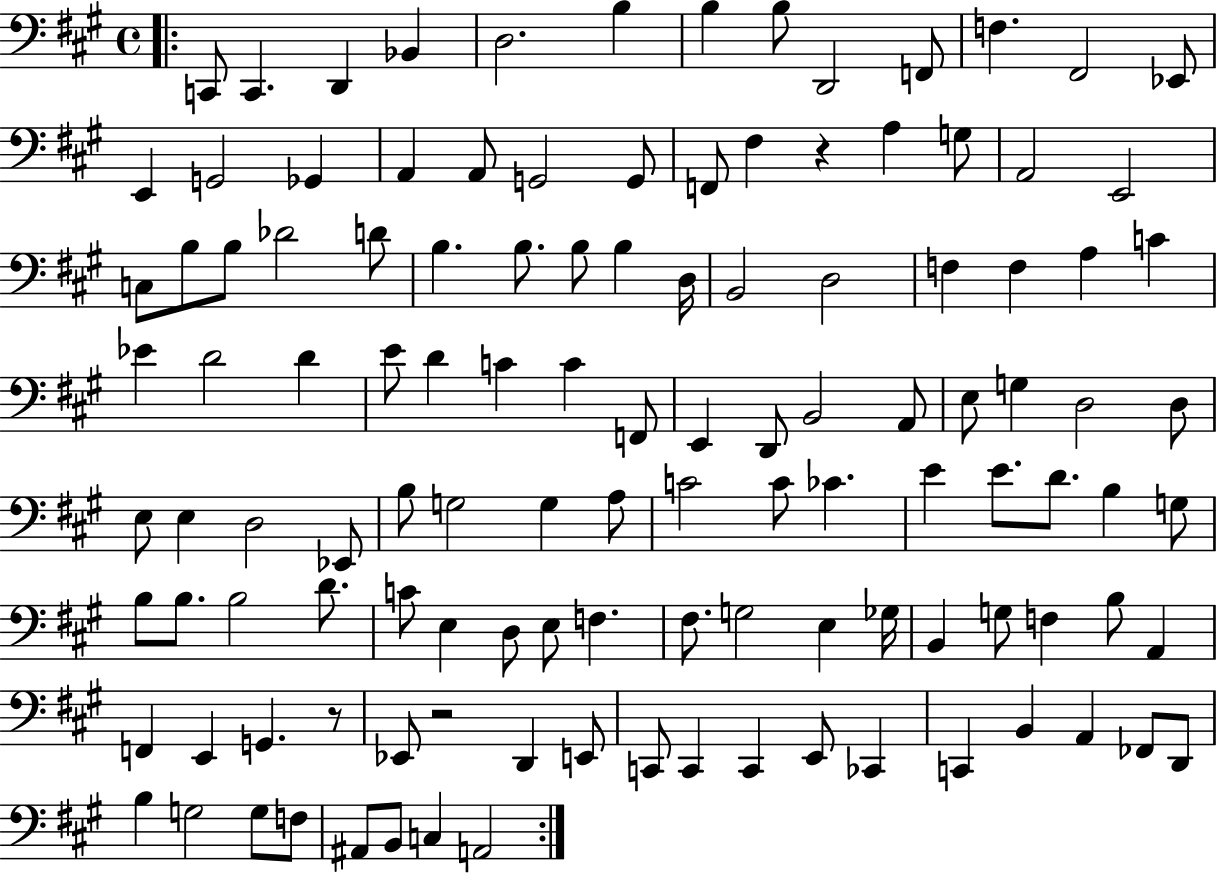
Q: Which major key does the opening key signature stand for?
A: A major